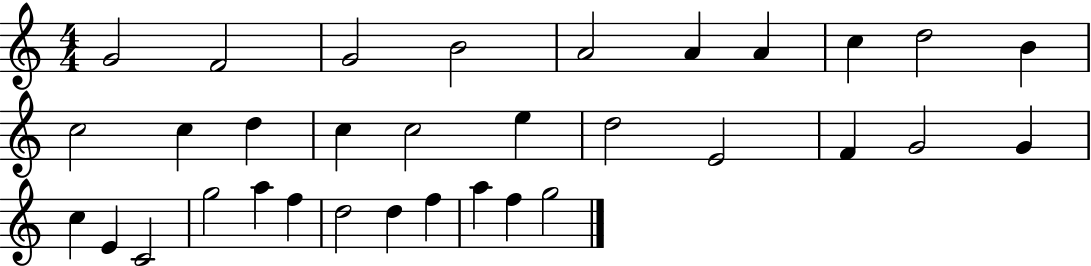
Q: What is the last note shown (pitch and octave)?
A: G5